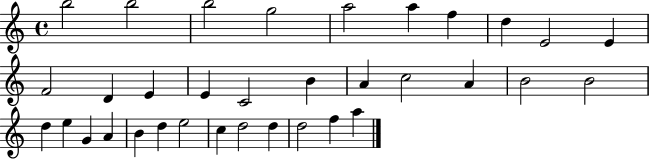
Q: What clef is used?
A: treble